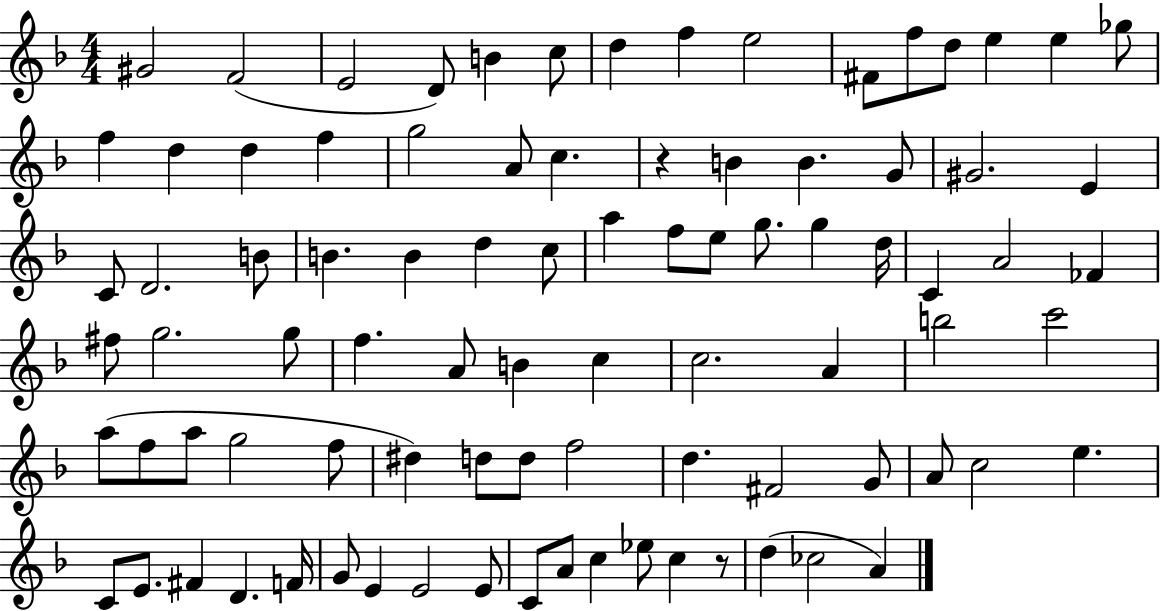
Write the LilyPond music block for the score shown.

{
  \clef treble
  \numericTimeSignature
  \time 4/4
  \key f \major
  gis'2 f'2( | e'2 d'8) b'4 c''8 | d''4 f''4 e''2 | fis'8 f''8 d''8 e''4 e''4 ges''8 | \break f''4 d''4 d''4 f''4 | g''2 a'8 c''4. | r4 b'4 b'4. g'8 | gis'2. e'4 | \break c'8 d'2. b'8 | b'4. b'4 d''4 c''8 | a''4 f''8 e''8 g''8. g''4 d''16 | c'4 a'2 fes'4 | \break fis''8 g''2. g''8 | f''4. a'8 b'4 c''4 | c''2. a'4 | b''2 c'''2 | \break a''8( f''8 a''8 g''2 f''8 | dis''4) d''8 d''8 f''2 | d''4. fis'2 g'8 | a'8 c''2 e''4. | \break c'8 e'8. fis'4 d'4. f'16 | g'8 e'4 e'2 e'8 | c'8 a'8 c''4 ees''8 c''4 r8 | d''4( ces''2 a'4) | \break \bar "|."
}